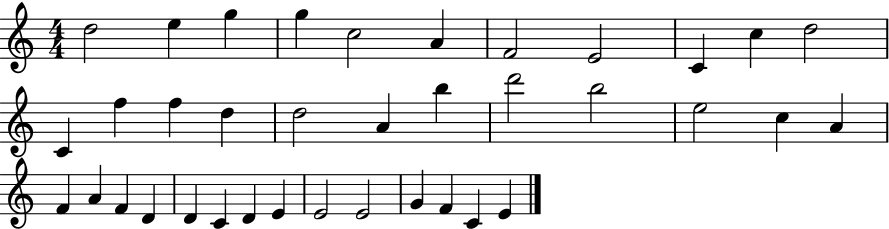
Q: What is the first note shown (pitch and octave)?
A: D5